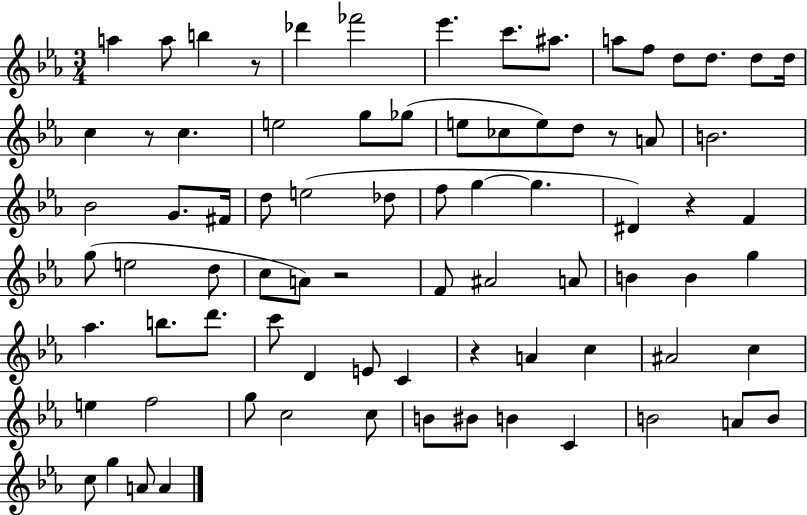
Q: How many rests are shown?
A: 6